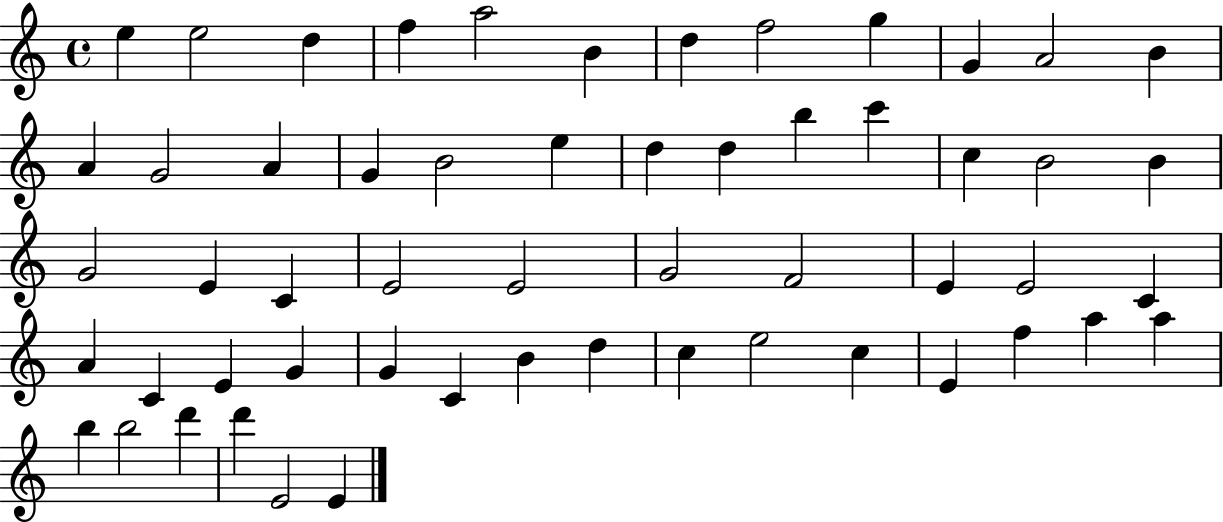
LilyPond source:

{
  \clef treble
  \time 4/4
  \defaultTimeSignature
  \key c \major
  e''4 e''2 d''4 | f''4 a''2 b'4 | d''4 f''2 g''4 | g'4 a'2 b'4 | \break a'4 g'2 a'4 | g'4 b'2 e''4 | d''4 d''4 b''4 c'''4 | c''4 b'2 b'4 | \break g'2 e'4 c'4 | e'2 e'2 | g'2 f'2 | e'4 e'2 c'4 | \break a'4 c'4 e'4 g'4 | g'4 c'4 b'4 d''4 | c''4 e''2 c''4 | e'4 f''4 a''4 a''4 | \break b''4 b''2 d'''4 | d'''4 e'2 e'4 | \bar "|."
}